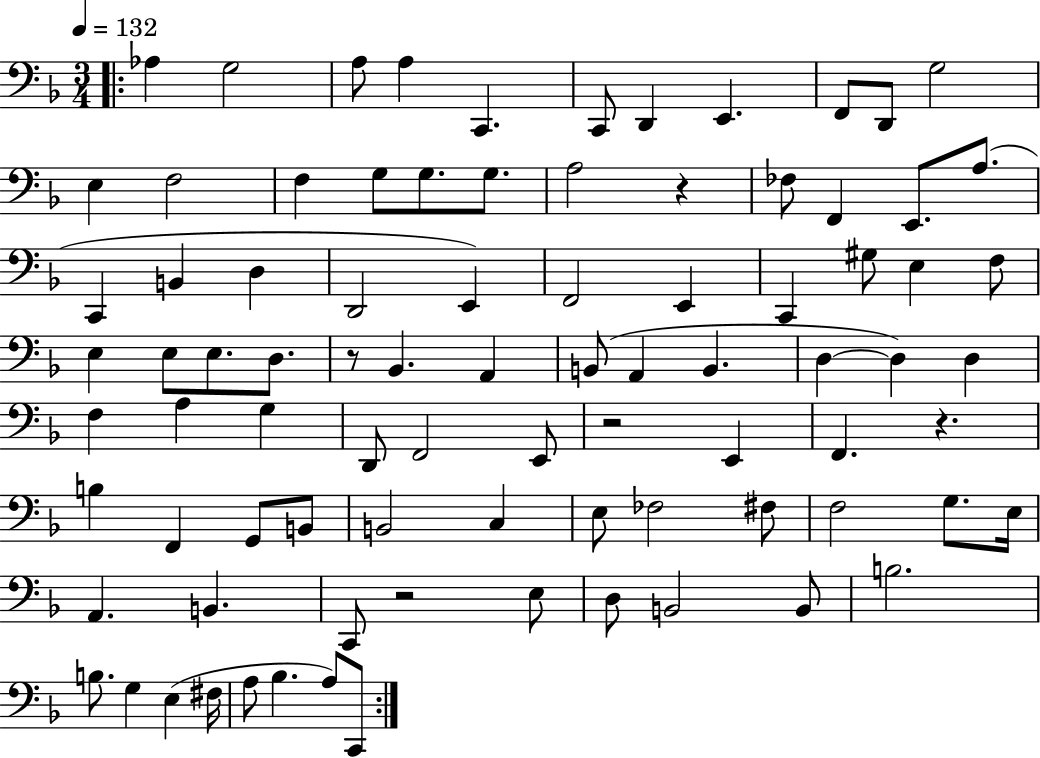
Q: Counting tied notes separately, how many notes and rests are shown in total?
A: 86